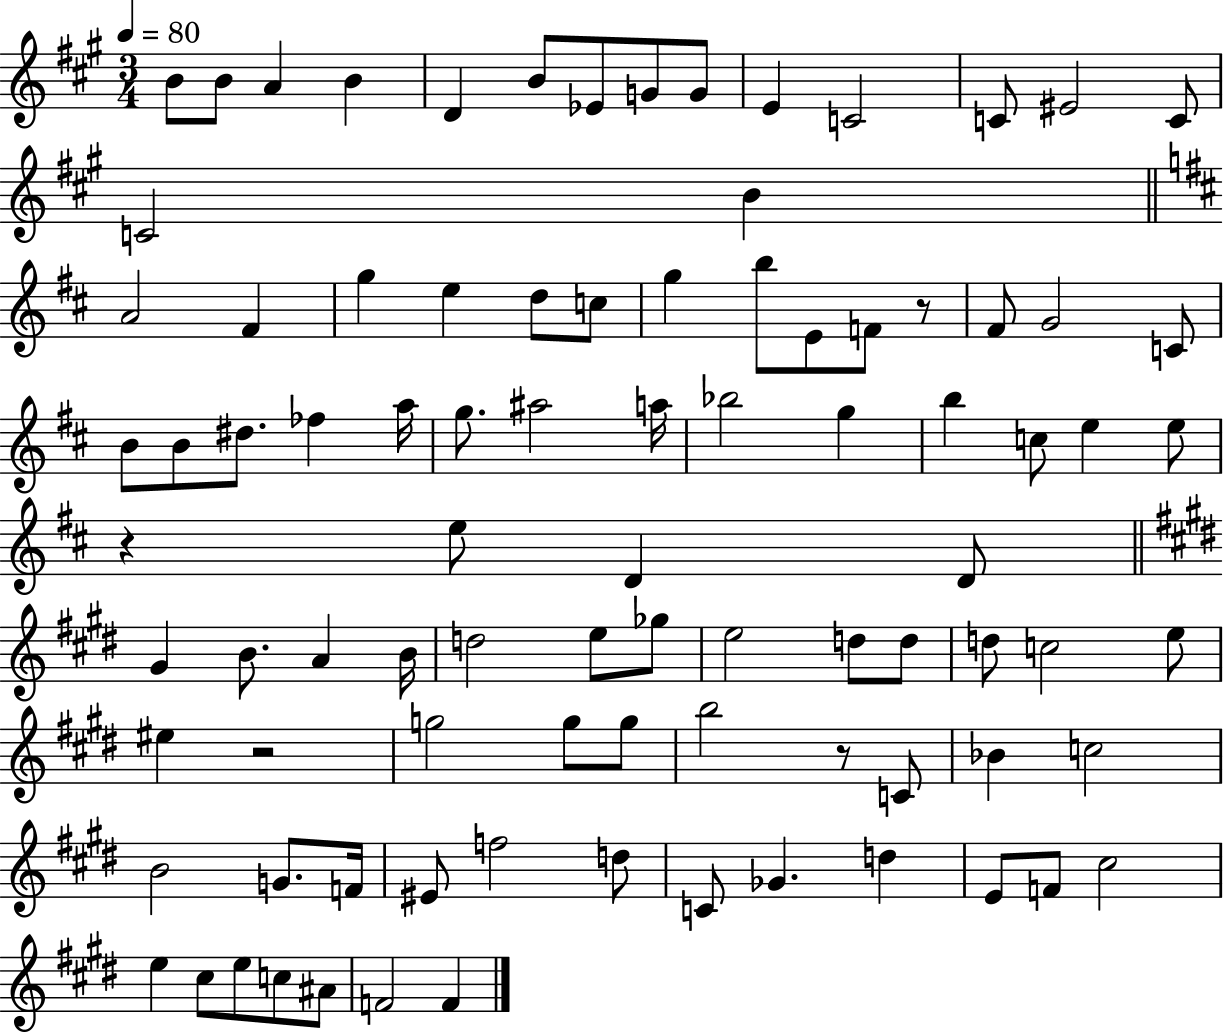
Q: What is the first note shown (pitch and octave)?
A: B4